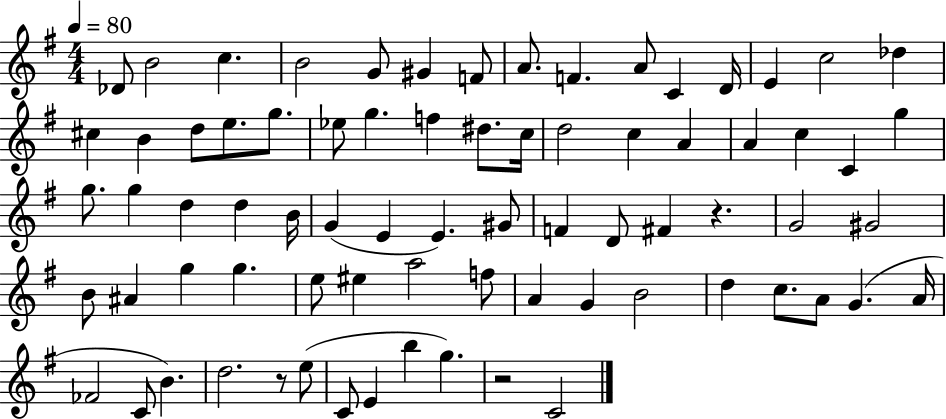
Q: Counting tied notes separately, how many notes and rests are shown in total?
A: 75